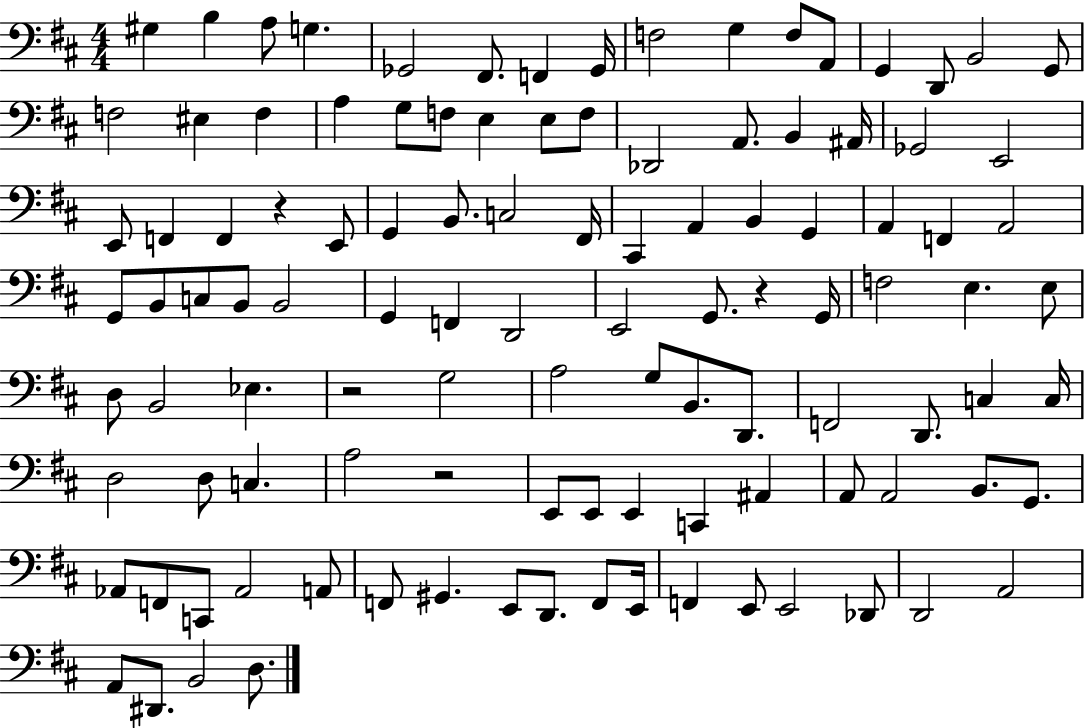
G#3/q B3/q A3/e G3/q. Gb2/h F#2/e. F2/q Gb2/s F3/h G3/q F3/e A2/e G2/q D2/e B2/h G2/e F3/h E#3/q F3/q A3/q G3/e F3/e E3/q E3/e F3/e Db2/h A2/e. B2/q A#2/s Gb2/h E2/h E2/e F2/q F2/q R/q E2/e G2/q B2/e. C3/h F#2/s C#2/q A2/q B2/q G2/q A2/q F2/q A2/h G2/e B2/e C3/e B2/e B2/h G2/q F2/q D2/h E2/h G2/e. R/q G2/s F3/h E3/q. E3/e D3/e B2/h Eb3/q. R/h G3/h A3/h G3/e B2/e. D2/e. F2/h D2/e. C3/q C3/s D3/h D3/e C3/q. A3/h R/h E2/e E2/e E2/q C2/q A#2/q A2/e A2/h B2/e. G2/e. Ab2/e F2/e C2/e Ab2/h A2/e F2/e G#2/q. E2/e D2/e. F2/e E2/s F2/q E2/e E2/h Db2/e D2/h A2/h A2/e D#2/e. B2/h D3/e.